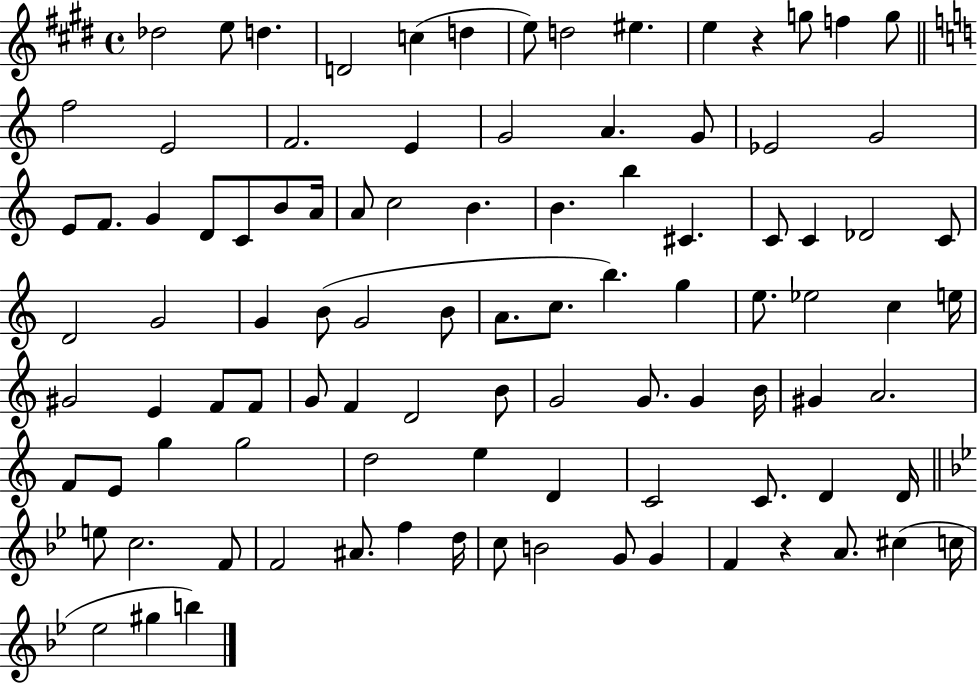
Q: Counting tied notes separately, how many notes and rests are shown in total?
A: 98